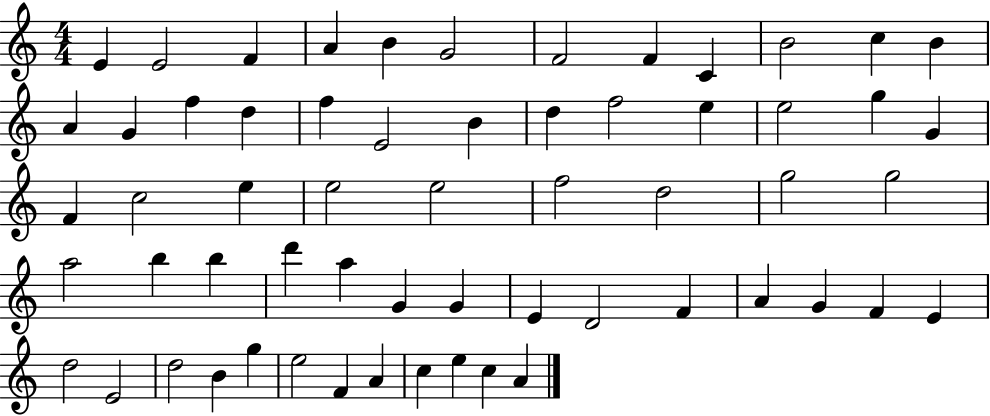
X:1
T:
M:4/4
L:1/8
K:C
E2 E4 F2 | A2 B2 G4 | F4 F2 C2 | B4 c2 B2 |
A2 G2 f2 d2 | f2 E4 B2 | d2 f4 e2 | e4 g2 G2 |
F2 c4 e2 | e4 e4 | f4 d4 | g4 g4 |
a4 b2 b2 | d'2 a2 G2 G2 | E2 D4 F2 | A2 G2 F2 E2 |
d4 E4 | d4 B2 g2 | e4 F2 A2 | c2 e2 c2 A2 |]